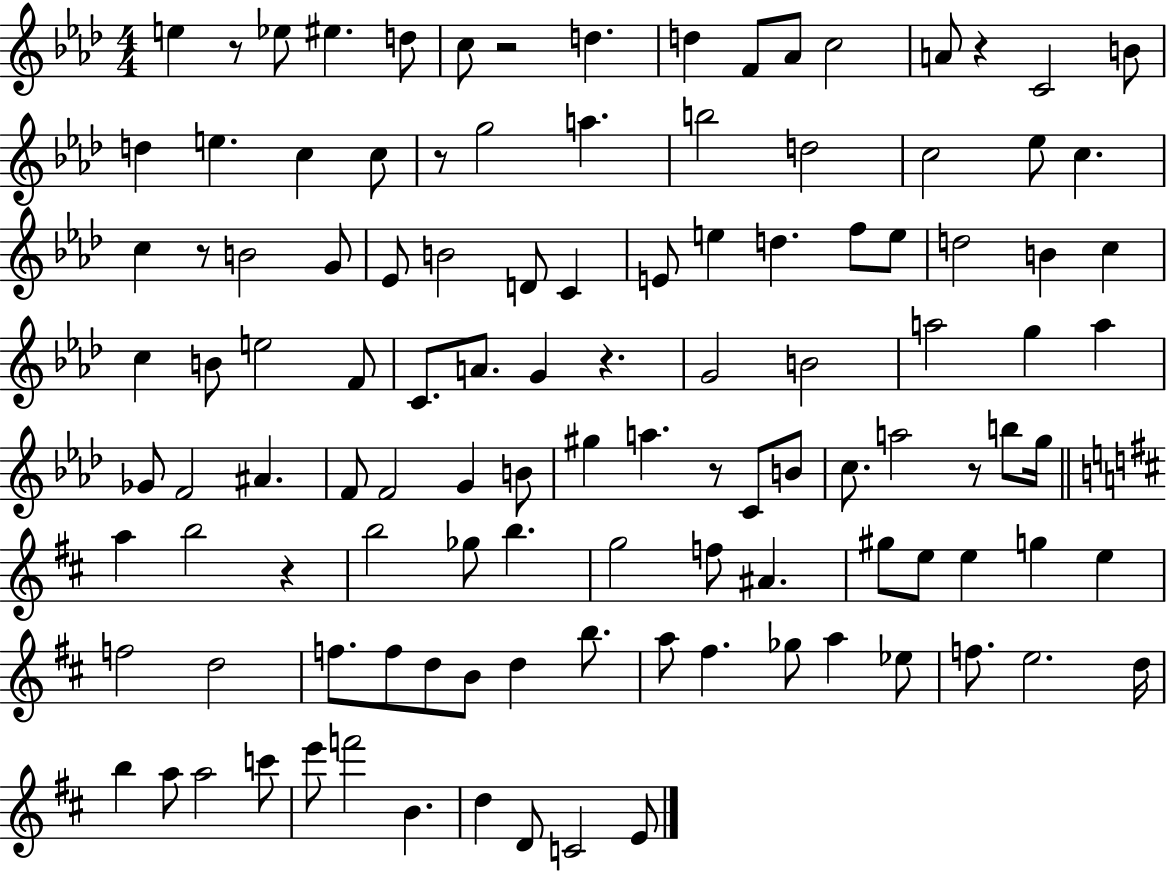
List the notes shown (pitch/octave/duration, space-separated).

E5/q R/e Eb5/e E#5/q. D5/e C5/e R/h D5/q. D5/q F4/e Ab4/e C5/h A4/e R/q C4/h B4/e D5/q E5/q. C5/q C5/e R/e G5/h A5/q. B5/h D5/h C5/h Eb5/e C5/q. C5/q R/e B4/h G4/e Eb4/e B4/h D4/e C4/q E4/e E5/q D5/q. F5/e E5/e D5/h B4/q C5/q C5/q B4/e E5/h F4/e C4/e. A4/e. G4/q R/q. G4/h B4/h A5/h G5/q A5/q Gb4/e F4/h A#4/q. F4/e F4/h G4/q B4/e G#5/q A5/q. R/e C4/e B4/e C5/e. A5/h R/e B5/e G5/s A5/q B5/h R/q B5/h Gb5/e B5/q. G5/h F5/e A#4/q. G#5/e E5/e E5/q G5/q E5/q F5/h D5/h F5/e. F5/e D5/e B4/e D5/q B5/e. A5/e F#5/q. Gb5/e A5/q Eb5/e F5/e. E5/h. D5/s B5/q A5/e A5/h C6/e E6/e F6/h B4/q. D5/q D4/e C4/h E4/e